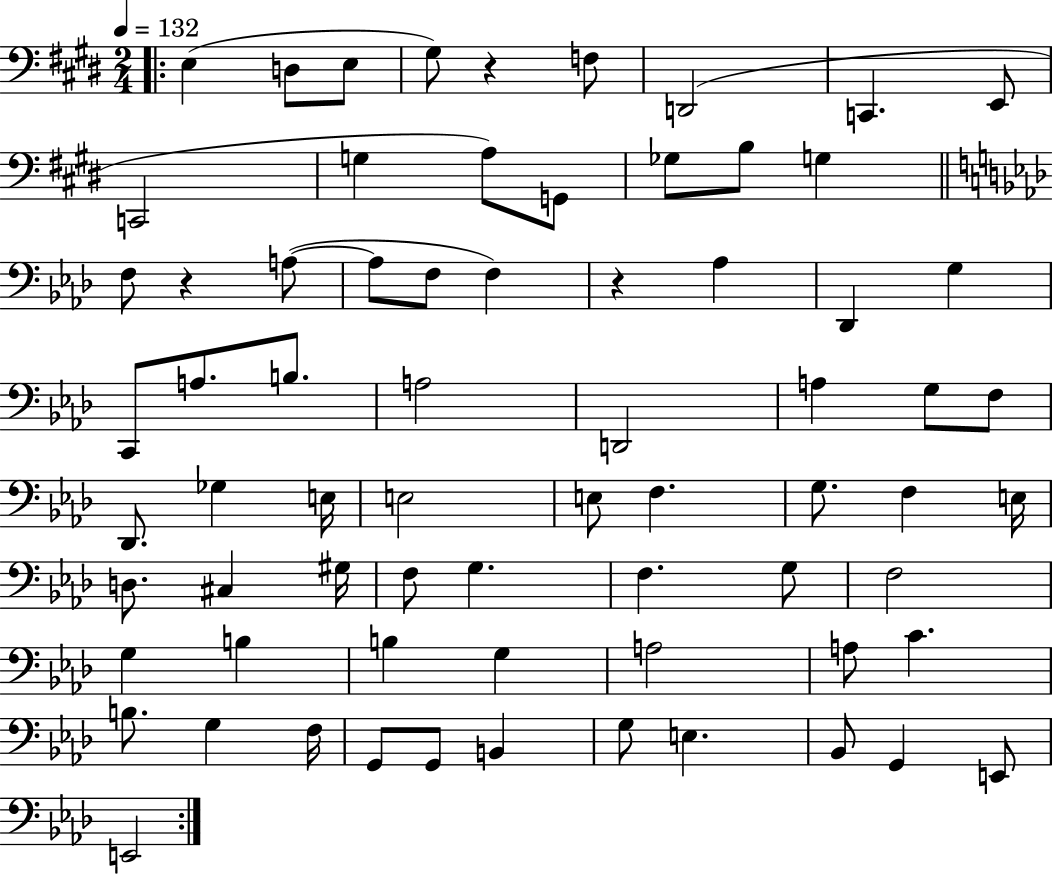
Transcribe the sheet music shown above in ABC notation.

X:1
T:
M:2/4
L:1/8
Q:1/4=132
K:E clef=bass
|: (E,2 =D, E, | G,) z2 =F, | (=D,,4 | =C,,3 E,, |
=C,,4 | =G,2 A,) =G,, | _G, B, =G,2 ||
K:Ab clef=bass
F, z2 (=A,- | =A, F, F,2) | z2 A,2 | D,,2 G,2 |
C,, =A,3/2 =B,3/2 | =A,4 | =D,,4 | =A,2 G, F, |
D,,3/2 _G,2 =E,/2 | =E,4 | =E, F,3 | G,3/2 F,2 =E,/2 |
=D,3/2 ^C,2 ^G,/2 | F, G,3 | F,3 G, | F,4 |
G,2 =B,2 | =B,2 G,2 | =A,4 | =A, C3 |
=B,3/2 G,2 F,/2 | G,, G,, =B,,2 | G, =E,3 | B,, G,,2 =E,, |
=E,,4 :|